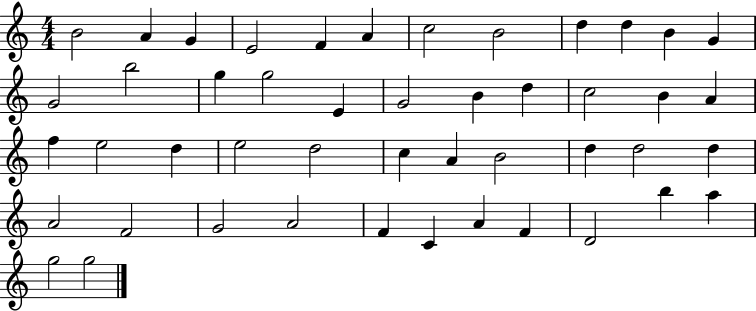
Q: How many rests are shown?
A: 0